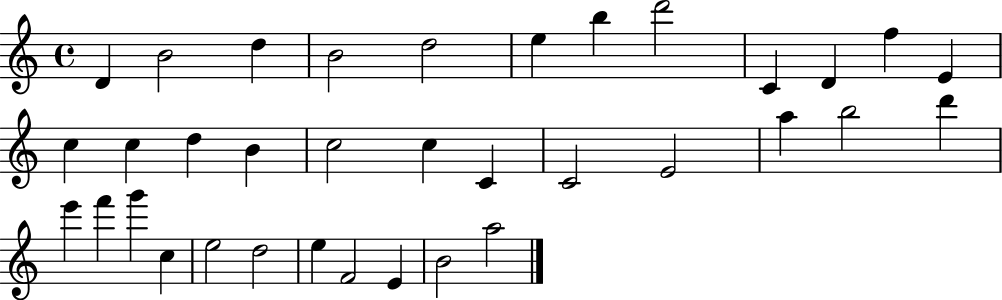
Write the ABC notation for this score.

X:1
T:
M:C
L:1/8
K:C
D2 B4 d2 | B4 d4 | e2 b2 d'4 | C2 D2 f2 E2 |
c2 c2 d2 B2 | c4 c2 C2 | C4 E4 | a2 b4 d'2 |
e'2 f'2 g'2 c2 | e4 d4 | e2 F4 E2 | B4 a4 |]